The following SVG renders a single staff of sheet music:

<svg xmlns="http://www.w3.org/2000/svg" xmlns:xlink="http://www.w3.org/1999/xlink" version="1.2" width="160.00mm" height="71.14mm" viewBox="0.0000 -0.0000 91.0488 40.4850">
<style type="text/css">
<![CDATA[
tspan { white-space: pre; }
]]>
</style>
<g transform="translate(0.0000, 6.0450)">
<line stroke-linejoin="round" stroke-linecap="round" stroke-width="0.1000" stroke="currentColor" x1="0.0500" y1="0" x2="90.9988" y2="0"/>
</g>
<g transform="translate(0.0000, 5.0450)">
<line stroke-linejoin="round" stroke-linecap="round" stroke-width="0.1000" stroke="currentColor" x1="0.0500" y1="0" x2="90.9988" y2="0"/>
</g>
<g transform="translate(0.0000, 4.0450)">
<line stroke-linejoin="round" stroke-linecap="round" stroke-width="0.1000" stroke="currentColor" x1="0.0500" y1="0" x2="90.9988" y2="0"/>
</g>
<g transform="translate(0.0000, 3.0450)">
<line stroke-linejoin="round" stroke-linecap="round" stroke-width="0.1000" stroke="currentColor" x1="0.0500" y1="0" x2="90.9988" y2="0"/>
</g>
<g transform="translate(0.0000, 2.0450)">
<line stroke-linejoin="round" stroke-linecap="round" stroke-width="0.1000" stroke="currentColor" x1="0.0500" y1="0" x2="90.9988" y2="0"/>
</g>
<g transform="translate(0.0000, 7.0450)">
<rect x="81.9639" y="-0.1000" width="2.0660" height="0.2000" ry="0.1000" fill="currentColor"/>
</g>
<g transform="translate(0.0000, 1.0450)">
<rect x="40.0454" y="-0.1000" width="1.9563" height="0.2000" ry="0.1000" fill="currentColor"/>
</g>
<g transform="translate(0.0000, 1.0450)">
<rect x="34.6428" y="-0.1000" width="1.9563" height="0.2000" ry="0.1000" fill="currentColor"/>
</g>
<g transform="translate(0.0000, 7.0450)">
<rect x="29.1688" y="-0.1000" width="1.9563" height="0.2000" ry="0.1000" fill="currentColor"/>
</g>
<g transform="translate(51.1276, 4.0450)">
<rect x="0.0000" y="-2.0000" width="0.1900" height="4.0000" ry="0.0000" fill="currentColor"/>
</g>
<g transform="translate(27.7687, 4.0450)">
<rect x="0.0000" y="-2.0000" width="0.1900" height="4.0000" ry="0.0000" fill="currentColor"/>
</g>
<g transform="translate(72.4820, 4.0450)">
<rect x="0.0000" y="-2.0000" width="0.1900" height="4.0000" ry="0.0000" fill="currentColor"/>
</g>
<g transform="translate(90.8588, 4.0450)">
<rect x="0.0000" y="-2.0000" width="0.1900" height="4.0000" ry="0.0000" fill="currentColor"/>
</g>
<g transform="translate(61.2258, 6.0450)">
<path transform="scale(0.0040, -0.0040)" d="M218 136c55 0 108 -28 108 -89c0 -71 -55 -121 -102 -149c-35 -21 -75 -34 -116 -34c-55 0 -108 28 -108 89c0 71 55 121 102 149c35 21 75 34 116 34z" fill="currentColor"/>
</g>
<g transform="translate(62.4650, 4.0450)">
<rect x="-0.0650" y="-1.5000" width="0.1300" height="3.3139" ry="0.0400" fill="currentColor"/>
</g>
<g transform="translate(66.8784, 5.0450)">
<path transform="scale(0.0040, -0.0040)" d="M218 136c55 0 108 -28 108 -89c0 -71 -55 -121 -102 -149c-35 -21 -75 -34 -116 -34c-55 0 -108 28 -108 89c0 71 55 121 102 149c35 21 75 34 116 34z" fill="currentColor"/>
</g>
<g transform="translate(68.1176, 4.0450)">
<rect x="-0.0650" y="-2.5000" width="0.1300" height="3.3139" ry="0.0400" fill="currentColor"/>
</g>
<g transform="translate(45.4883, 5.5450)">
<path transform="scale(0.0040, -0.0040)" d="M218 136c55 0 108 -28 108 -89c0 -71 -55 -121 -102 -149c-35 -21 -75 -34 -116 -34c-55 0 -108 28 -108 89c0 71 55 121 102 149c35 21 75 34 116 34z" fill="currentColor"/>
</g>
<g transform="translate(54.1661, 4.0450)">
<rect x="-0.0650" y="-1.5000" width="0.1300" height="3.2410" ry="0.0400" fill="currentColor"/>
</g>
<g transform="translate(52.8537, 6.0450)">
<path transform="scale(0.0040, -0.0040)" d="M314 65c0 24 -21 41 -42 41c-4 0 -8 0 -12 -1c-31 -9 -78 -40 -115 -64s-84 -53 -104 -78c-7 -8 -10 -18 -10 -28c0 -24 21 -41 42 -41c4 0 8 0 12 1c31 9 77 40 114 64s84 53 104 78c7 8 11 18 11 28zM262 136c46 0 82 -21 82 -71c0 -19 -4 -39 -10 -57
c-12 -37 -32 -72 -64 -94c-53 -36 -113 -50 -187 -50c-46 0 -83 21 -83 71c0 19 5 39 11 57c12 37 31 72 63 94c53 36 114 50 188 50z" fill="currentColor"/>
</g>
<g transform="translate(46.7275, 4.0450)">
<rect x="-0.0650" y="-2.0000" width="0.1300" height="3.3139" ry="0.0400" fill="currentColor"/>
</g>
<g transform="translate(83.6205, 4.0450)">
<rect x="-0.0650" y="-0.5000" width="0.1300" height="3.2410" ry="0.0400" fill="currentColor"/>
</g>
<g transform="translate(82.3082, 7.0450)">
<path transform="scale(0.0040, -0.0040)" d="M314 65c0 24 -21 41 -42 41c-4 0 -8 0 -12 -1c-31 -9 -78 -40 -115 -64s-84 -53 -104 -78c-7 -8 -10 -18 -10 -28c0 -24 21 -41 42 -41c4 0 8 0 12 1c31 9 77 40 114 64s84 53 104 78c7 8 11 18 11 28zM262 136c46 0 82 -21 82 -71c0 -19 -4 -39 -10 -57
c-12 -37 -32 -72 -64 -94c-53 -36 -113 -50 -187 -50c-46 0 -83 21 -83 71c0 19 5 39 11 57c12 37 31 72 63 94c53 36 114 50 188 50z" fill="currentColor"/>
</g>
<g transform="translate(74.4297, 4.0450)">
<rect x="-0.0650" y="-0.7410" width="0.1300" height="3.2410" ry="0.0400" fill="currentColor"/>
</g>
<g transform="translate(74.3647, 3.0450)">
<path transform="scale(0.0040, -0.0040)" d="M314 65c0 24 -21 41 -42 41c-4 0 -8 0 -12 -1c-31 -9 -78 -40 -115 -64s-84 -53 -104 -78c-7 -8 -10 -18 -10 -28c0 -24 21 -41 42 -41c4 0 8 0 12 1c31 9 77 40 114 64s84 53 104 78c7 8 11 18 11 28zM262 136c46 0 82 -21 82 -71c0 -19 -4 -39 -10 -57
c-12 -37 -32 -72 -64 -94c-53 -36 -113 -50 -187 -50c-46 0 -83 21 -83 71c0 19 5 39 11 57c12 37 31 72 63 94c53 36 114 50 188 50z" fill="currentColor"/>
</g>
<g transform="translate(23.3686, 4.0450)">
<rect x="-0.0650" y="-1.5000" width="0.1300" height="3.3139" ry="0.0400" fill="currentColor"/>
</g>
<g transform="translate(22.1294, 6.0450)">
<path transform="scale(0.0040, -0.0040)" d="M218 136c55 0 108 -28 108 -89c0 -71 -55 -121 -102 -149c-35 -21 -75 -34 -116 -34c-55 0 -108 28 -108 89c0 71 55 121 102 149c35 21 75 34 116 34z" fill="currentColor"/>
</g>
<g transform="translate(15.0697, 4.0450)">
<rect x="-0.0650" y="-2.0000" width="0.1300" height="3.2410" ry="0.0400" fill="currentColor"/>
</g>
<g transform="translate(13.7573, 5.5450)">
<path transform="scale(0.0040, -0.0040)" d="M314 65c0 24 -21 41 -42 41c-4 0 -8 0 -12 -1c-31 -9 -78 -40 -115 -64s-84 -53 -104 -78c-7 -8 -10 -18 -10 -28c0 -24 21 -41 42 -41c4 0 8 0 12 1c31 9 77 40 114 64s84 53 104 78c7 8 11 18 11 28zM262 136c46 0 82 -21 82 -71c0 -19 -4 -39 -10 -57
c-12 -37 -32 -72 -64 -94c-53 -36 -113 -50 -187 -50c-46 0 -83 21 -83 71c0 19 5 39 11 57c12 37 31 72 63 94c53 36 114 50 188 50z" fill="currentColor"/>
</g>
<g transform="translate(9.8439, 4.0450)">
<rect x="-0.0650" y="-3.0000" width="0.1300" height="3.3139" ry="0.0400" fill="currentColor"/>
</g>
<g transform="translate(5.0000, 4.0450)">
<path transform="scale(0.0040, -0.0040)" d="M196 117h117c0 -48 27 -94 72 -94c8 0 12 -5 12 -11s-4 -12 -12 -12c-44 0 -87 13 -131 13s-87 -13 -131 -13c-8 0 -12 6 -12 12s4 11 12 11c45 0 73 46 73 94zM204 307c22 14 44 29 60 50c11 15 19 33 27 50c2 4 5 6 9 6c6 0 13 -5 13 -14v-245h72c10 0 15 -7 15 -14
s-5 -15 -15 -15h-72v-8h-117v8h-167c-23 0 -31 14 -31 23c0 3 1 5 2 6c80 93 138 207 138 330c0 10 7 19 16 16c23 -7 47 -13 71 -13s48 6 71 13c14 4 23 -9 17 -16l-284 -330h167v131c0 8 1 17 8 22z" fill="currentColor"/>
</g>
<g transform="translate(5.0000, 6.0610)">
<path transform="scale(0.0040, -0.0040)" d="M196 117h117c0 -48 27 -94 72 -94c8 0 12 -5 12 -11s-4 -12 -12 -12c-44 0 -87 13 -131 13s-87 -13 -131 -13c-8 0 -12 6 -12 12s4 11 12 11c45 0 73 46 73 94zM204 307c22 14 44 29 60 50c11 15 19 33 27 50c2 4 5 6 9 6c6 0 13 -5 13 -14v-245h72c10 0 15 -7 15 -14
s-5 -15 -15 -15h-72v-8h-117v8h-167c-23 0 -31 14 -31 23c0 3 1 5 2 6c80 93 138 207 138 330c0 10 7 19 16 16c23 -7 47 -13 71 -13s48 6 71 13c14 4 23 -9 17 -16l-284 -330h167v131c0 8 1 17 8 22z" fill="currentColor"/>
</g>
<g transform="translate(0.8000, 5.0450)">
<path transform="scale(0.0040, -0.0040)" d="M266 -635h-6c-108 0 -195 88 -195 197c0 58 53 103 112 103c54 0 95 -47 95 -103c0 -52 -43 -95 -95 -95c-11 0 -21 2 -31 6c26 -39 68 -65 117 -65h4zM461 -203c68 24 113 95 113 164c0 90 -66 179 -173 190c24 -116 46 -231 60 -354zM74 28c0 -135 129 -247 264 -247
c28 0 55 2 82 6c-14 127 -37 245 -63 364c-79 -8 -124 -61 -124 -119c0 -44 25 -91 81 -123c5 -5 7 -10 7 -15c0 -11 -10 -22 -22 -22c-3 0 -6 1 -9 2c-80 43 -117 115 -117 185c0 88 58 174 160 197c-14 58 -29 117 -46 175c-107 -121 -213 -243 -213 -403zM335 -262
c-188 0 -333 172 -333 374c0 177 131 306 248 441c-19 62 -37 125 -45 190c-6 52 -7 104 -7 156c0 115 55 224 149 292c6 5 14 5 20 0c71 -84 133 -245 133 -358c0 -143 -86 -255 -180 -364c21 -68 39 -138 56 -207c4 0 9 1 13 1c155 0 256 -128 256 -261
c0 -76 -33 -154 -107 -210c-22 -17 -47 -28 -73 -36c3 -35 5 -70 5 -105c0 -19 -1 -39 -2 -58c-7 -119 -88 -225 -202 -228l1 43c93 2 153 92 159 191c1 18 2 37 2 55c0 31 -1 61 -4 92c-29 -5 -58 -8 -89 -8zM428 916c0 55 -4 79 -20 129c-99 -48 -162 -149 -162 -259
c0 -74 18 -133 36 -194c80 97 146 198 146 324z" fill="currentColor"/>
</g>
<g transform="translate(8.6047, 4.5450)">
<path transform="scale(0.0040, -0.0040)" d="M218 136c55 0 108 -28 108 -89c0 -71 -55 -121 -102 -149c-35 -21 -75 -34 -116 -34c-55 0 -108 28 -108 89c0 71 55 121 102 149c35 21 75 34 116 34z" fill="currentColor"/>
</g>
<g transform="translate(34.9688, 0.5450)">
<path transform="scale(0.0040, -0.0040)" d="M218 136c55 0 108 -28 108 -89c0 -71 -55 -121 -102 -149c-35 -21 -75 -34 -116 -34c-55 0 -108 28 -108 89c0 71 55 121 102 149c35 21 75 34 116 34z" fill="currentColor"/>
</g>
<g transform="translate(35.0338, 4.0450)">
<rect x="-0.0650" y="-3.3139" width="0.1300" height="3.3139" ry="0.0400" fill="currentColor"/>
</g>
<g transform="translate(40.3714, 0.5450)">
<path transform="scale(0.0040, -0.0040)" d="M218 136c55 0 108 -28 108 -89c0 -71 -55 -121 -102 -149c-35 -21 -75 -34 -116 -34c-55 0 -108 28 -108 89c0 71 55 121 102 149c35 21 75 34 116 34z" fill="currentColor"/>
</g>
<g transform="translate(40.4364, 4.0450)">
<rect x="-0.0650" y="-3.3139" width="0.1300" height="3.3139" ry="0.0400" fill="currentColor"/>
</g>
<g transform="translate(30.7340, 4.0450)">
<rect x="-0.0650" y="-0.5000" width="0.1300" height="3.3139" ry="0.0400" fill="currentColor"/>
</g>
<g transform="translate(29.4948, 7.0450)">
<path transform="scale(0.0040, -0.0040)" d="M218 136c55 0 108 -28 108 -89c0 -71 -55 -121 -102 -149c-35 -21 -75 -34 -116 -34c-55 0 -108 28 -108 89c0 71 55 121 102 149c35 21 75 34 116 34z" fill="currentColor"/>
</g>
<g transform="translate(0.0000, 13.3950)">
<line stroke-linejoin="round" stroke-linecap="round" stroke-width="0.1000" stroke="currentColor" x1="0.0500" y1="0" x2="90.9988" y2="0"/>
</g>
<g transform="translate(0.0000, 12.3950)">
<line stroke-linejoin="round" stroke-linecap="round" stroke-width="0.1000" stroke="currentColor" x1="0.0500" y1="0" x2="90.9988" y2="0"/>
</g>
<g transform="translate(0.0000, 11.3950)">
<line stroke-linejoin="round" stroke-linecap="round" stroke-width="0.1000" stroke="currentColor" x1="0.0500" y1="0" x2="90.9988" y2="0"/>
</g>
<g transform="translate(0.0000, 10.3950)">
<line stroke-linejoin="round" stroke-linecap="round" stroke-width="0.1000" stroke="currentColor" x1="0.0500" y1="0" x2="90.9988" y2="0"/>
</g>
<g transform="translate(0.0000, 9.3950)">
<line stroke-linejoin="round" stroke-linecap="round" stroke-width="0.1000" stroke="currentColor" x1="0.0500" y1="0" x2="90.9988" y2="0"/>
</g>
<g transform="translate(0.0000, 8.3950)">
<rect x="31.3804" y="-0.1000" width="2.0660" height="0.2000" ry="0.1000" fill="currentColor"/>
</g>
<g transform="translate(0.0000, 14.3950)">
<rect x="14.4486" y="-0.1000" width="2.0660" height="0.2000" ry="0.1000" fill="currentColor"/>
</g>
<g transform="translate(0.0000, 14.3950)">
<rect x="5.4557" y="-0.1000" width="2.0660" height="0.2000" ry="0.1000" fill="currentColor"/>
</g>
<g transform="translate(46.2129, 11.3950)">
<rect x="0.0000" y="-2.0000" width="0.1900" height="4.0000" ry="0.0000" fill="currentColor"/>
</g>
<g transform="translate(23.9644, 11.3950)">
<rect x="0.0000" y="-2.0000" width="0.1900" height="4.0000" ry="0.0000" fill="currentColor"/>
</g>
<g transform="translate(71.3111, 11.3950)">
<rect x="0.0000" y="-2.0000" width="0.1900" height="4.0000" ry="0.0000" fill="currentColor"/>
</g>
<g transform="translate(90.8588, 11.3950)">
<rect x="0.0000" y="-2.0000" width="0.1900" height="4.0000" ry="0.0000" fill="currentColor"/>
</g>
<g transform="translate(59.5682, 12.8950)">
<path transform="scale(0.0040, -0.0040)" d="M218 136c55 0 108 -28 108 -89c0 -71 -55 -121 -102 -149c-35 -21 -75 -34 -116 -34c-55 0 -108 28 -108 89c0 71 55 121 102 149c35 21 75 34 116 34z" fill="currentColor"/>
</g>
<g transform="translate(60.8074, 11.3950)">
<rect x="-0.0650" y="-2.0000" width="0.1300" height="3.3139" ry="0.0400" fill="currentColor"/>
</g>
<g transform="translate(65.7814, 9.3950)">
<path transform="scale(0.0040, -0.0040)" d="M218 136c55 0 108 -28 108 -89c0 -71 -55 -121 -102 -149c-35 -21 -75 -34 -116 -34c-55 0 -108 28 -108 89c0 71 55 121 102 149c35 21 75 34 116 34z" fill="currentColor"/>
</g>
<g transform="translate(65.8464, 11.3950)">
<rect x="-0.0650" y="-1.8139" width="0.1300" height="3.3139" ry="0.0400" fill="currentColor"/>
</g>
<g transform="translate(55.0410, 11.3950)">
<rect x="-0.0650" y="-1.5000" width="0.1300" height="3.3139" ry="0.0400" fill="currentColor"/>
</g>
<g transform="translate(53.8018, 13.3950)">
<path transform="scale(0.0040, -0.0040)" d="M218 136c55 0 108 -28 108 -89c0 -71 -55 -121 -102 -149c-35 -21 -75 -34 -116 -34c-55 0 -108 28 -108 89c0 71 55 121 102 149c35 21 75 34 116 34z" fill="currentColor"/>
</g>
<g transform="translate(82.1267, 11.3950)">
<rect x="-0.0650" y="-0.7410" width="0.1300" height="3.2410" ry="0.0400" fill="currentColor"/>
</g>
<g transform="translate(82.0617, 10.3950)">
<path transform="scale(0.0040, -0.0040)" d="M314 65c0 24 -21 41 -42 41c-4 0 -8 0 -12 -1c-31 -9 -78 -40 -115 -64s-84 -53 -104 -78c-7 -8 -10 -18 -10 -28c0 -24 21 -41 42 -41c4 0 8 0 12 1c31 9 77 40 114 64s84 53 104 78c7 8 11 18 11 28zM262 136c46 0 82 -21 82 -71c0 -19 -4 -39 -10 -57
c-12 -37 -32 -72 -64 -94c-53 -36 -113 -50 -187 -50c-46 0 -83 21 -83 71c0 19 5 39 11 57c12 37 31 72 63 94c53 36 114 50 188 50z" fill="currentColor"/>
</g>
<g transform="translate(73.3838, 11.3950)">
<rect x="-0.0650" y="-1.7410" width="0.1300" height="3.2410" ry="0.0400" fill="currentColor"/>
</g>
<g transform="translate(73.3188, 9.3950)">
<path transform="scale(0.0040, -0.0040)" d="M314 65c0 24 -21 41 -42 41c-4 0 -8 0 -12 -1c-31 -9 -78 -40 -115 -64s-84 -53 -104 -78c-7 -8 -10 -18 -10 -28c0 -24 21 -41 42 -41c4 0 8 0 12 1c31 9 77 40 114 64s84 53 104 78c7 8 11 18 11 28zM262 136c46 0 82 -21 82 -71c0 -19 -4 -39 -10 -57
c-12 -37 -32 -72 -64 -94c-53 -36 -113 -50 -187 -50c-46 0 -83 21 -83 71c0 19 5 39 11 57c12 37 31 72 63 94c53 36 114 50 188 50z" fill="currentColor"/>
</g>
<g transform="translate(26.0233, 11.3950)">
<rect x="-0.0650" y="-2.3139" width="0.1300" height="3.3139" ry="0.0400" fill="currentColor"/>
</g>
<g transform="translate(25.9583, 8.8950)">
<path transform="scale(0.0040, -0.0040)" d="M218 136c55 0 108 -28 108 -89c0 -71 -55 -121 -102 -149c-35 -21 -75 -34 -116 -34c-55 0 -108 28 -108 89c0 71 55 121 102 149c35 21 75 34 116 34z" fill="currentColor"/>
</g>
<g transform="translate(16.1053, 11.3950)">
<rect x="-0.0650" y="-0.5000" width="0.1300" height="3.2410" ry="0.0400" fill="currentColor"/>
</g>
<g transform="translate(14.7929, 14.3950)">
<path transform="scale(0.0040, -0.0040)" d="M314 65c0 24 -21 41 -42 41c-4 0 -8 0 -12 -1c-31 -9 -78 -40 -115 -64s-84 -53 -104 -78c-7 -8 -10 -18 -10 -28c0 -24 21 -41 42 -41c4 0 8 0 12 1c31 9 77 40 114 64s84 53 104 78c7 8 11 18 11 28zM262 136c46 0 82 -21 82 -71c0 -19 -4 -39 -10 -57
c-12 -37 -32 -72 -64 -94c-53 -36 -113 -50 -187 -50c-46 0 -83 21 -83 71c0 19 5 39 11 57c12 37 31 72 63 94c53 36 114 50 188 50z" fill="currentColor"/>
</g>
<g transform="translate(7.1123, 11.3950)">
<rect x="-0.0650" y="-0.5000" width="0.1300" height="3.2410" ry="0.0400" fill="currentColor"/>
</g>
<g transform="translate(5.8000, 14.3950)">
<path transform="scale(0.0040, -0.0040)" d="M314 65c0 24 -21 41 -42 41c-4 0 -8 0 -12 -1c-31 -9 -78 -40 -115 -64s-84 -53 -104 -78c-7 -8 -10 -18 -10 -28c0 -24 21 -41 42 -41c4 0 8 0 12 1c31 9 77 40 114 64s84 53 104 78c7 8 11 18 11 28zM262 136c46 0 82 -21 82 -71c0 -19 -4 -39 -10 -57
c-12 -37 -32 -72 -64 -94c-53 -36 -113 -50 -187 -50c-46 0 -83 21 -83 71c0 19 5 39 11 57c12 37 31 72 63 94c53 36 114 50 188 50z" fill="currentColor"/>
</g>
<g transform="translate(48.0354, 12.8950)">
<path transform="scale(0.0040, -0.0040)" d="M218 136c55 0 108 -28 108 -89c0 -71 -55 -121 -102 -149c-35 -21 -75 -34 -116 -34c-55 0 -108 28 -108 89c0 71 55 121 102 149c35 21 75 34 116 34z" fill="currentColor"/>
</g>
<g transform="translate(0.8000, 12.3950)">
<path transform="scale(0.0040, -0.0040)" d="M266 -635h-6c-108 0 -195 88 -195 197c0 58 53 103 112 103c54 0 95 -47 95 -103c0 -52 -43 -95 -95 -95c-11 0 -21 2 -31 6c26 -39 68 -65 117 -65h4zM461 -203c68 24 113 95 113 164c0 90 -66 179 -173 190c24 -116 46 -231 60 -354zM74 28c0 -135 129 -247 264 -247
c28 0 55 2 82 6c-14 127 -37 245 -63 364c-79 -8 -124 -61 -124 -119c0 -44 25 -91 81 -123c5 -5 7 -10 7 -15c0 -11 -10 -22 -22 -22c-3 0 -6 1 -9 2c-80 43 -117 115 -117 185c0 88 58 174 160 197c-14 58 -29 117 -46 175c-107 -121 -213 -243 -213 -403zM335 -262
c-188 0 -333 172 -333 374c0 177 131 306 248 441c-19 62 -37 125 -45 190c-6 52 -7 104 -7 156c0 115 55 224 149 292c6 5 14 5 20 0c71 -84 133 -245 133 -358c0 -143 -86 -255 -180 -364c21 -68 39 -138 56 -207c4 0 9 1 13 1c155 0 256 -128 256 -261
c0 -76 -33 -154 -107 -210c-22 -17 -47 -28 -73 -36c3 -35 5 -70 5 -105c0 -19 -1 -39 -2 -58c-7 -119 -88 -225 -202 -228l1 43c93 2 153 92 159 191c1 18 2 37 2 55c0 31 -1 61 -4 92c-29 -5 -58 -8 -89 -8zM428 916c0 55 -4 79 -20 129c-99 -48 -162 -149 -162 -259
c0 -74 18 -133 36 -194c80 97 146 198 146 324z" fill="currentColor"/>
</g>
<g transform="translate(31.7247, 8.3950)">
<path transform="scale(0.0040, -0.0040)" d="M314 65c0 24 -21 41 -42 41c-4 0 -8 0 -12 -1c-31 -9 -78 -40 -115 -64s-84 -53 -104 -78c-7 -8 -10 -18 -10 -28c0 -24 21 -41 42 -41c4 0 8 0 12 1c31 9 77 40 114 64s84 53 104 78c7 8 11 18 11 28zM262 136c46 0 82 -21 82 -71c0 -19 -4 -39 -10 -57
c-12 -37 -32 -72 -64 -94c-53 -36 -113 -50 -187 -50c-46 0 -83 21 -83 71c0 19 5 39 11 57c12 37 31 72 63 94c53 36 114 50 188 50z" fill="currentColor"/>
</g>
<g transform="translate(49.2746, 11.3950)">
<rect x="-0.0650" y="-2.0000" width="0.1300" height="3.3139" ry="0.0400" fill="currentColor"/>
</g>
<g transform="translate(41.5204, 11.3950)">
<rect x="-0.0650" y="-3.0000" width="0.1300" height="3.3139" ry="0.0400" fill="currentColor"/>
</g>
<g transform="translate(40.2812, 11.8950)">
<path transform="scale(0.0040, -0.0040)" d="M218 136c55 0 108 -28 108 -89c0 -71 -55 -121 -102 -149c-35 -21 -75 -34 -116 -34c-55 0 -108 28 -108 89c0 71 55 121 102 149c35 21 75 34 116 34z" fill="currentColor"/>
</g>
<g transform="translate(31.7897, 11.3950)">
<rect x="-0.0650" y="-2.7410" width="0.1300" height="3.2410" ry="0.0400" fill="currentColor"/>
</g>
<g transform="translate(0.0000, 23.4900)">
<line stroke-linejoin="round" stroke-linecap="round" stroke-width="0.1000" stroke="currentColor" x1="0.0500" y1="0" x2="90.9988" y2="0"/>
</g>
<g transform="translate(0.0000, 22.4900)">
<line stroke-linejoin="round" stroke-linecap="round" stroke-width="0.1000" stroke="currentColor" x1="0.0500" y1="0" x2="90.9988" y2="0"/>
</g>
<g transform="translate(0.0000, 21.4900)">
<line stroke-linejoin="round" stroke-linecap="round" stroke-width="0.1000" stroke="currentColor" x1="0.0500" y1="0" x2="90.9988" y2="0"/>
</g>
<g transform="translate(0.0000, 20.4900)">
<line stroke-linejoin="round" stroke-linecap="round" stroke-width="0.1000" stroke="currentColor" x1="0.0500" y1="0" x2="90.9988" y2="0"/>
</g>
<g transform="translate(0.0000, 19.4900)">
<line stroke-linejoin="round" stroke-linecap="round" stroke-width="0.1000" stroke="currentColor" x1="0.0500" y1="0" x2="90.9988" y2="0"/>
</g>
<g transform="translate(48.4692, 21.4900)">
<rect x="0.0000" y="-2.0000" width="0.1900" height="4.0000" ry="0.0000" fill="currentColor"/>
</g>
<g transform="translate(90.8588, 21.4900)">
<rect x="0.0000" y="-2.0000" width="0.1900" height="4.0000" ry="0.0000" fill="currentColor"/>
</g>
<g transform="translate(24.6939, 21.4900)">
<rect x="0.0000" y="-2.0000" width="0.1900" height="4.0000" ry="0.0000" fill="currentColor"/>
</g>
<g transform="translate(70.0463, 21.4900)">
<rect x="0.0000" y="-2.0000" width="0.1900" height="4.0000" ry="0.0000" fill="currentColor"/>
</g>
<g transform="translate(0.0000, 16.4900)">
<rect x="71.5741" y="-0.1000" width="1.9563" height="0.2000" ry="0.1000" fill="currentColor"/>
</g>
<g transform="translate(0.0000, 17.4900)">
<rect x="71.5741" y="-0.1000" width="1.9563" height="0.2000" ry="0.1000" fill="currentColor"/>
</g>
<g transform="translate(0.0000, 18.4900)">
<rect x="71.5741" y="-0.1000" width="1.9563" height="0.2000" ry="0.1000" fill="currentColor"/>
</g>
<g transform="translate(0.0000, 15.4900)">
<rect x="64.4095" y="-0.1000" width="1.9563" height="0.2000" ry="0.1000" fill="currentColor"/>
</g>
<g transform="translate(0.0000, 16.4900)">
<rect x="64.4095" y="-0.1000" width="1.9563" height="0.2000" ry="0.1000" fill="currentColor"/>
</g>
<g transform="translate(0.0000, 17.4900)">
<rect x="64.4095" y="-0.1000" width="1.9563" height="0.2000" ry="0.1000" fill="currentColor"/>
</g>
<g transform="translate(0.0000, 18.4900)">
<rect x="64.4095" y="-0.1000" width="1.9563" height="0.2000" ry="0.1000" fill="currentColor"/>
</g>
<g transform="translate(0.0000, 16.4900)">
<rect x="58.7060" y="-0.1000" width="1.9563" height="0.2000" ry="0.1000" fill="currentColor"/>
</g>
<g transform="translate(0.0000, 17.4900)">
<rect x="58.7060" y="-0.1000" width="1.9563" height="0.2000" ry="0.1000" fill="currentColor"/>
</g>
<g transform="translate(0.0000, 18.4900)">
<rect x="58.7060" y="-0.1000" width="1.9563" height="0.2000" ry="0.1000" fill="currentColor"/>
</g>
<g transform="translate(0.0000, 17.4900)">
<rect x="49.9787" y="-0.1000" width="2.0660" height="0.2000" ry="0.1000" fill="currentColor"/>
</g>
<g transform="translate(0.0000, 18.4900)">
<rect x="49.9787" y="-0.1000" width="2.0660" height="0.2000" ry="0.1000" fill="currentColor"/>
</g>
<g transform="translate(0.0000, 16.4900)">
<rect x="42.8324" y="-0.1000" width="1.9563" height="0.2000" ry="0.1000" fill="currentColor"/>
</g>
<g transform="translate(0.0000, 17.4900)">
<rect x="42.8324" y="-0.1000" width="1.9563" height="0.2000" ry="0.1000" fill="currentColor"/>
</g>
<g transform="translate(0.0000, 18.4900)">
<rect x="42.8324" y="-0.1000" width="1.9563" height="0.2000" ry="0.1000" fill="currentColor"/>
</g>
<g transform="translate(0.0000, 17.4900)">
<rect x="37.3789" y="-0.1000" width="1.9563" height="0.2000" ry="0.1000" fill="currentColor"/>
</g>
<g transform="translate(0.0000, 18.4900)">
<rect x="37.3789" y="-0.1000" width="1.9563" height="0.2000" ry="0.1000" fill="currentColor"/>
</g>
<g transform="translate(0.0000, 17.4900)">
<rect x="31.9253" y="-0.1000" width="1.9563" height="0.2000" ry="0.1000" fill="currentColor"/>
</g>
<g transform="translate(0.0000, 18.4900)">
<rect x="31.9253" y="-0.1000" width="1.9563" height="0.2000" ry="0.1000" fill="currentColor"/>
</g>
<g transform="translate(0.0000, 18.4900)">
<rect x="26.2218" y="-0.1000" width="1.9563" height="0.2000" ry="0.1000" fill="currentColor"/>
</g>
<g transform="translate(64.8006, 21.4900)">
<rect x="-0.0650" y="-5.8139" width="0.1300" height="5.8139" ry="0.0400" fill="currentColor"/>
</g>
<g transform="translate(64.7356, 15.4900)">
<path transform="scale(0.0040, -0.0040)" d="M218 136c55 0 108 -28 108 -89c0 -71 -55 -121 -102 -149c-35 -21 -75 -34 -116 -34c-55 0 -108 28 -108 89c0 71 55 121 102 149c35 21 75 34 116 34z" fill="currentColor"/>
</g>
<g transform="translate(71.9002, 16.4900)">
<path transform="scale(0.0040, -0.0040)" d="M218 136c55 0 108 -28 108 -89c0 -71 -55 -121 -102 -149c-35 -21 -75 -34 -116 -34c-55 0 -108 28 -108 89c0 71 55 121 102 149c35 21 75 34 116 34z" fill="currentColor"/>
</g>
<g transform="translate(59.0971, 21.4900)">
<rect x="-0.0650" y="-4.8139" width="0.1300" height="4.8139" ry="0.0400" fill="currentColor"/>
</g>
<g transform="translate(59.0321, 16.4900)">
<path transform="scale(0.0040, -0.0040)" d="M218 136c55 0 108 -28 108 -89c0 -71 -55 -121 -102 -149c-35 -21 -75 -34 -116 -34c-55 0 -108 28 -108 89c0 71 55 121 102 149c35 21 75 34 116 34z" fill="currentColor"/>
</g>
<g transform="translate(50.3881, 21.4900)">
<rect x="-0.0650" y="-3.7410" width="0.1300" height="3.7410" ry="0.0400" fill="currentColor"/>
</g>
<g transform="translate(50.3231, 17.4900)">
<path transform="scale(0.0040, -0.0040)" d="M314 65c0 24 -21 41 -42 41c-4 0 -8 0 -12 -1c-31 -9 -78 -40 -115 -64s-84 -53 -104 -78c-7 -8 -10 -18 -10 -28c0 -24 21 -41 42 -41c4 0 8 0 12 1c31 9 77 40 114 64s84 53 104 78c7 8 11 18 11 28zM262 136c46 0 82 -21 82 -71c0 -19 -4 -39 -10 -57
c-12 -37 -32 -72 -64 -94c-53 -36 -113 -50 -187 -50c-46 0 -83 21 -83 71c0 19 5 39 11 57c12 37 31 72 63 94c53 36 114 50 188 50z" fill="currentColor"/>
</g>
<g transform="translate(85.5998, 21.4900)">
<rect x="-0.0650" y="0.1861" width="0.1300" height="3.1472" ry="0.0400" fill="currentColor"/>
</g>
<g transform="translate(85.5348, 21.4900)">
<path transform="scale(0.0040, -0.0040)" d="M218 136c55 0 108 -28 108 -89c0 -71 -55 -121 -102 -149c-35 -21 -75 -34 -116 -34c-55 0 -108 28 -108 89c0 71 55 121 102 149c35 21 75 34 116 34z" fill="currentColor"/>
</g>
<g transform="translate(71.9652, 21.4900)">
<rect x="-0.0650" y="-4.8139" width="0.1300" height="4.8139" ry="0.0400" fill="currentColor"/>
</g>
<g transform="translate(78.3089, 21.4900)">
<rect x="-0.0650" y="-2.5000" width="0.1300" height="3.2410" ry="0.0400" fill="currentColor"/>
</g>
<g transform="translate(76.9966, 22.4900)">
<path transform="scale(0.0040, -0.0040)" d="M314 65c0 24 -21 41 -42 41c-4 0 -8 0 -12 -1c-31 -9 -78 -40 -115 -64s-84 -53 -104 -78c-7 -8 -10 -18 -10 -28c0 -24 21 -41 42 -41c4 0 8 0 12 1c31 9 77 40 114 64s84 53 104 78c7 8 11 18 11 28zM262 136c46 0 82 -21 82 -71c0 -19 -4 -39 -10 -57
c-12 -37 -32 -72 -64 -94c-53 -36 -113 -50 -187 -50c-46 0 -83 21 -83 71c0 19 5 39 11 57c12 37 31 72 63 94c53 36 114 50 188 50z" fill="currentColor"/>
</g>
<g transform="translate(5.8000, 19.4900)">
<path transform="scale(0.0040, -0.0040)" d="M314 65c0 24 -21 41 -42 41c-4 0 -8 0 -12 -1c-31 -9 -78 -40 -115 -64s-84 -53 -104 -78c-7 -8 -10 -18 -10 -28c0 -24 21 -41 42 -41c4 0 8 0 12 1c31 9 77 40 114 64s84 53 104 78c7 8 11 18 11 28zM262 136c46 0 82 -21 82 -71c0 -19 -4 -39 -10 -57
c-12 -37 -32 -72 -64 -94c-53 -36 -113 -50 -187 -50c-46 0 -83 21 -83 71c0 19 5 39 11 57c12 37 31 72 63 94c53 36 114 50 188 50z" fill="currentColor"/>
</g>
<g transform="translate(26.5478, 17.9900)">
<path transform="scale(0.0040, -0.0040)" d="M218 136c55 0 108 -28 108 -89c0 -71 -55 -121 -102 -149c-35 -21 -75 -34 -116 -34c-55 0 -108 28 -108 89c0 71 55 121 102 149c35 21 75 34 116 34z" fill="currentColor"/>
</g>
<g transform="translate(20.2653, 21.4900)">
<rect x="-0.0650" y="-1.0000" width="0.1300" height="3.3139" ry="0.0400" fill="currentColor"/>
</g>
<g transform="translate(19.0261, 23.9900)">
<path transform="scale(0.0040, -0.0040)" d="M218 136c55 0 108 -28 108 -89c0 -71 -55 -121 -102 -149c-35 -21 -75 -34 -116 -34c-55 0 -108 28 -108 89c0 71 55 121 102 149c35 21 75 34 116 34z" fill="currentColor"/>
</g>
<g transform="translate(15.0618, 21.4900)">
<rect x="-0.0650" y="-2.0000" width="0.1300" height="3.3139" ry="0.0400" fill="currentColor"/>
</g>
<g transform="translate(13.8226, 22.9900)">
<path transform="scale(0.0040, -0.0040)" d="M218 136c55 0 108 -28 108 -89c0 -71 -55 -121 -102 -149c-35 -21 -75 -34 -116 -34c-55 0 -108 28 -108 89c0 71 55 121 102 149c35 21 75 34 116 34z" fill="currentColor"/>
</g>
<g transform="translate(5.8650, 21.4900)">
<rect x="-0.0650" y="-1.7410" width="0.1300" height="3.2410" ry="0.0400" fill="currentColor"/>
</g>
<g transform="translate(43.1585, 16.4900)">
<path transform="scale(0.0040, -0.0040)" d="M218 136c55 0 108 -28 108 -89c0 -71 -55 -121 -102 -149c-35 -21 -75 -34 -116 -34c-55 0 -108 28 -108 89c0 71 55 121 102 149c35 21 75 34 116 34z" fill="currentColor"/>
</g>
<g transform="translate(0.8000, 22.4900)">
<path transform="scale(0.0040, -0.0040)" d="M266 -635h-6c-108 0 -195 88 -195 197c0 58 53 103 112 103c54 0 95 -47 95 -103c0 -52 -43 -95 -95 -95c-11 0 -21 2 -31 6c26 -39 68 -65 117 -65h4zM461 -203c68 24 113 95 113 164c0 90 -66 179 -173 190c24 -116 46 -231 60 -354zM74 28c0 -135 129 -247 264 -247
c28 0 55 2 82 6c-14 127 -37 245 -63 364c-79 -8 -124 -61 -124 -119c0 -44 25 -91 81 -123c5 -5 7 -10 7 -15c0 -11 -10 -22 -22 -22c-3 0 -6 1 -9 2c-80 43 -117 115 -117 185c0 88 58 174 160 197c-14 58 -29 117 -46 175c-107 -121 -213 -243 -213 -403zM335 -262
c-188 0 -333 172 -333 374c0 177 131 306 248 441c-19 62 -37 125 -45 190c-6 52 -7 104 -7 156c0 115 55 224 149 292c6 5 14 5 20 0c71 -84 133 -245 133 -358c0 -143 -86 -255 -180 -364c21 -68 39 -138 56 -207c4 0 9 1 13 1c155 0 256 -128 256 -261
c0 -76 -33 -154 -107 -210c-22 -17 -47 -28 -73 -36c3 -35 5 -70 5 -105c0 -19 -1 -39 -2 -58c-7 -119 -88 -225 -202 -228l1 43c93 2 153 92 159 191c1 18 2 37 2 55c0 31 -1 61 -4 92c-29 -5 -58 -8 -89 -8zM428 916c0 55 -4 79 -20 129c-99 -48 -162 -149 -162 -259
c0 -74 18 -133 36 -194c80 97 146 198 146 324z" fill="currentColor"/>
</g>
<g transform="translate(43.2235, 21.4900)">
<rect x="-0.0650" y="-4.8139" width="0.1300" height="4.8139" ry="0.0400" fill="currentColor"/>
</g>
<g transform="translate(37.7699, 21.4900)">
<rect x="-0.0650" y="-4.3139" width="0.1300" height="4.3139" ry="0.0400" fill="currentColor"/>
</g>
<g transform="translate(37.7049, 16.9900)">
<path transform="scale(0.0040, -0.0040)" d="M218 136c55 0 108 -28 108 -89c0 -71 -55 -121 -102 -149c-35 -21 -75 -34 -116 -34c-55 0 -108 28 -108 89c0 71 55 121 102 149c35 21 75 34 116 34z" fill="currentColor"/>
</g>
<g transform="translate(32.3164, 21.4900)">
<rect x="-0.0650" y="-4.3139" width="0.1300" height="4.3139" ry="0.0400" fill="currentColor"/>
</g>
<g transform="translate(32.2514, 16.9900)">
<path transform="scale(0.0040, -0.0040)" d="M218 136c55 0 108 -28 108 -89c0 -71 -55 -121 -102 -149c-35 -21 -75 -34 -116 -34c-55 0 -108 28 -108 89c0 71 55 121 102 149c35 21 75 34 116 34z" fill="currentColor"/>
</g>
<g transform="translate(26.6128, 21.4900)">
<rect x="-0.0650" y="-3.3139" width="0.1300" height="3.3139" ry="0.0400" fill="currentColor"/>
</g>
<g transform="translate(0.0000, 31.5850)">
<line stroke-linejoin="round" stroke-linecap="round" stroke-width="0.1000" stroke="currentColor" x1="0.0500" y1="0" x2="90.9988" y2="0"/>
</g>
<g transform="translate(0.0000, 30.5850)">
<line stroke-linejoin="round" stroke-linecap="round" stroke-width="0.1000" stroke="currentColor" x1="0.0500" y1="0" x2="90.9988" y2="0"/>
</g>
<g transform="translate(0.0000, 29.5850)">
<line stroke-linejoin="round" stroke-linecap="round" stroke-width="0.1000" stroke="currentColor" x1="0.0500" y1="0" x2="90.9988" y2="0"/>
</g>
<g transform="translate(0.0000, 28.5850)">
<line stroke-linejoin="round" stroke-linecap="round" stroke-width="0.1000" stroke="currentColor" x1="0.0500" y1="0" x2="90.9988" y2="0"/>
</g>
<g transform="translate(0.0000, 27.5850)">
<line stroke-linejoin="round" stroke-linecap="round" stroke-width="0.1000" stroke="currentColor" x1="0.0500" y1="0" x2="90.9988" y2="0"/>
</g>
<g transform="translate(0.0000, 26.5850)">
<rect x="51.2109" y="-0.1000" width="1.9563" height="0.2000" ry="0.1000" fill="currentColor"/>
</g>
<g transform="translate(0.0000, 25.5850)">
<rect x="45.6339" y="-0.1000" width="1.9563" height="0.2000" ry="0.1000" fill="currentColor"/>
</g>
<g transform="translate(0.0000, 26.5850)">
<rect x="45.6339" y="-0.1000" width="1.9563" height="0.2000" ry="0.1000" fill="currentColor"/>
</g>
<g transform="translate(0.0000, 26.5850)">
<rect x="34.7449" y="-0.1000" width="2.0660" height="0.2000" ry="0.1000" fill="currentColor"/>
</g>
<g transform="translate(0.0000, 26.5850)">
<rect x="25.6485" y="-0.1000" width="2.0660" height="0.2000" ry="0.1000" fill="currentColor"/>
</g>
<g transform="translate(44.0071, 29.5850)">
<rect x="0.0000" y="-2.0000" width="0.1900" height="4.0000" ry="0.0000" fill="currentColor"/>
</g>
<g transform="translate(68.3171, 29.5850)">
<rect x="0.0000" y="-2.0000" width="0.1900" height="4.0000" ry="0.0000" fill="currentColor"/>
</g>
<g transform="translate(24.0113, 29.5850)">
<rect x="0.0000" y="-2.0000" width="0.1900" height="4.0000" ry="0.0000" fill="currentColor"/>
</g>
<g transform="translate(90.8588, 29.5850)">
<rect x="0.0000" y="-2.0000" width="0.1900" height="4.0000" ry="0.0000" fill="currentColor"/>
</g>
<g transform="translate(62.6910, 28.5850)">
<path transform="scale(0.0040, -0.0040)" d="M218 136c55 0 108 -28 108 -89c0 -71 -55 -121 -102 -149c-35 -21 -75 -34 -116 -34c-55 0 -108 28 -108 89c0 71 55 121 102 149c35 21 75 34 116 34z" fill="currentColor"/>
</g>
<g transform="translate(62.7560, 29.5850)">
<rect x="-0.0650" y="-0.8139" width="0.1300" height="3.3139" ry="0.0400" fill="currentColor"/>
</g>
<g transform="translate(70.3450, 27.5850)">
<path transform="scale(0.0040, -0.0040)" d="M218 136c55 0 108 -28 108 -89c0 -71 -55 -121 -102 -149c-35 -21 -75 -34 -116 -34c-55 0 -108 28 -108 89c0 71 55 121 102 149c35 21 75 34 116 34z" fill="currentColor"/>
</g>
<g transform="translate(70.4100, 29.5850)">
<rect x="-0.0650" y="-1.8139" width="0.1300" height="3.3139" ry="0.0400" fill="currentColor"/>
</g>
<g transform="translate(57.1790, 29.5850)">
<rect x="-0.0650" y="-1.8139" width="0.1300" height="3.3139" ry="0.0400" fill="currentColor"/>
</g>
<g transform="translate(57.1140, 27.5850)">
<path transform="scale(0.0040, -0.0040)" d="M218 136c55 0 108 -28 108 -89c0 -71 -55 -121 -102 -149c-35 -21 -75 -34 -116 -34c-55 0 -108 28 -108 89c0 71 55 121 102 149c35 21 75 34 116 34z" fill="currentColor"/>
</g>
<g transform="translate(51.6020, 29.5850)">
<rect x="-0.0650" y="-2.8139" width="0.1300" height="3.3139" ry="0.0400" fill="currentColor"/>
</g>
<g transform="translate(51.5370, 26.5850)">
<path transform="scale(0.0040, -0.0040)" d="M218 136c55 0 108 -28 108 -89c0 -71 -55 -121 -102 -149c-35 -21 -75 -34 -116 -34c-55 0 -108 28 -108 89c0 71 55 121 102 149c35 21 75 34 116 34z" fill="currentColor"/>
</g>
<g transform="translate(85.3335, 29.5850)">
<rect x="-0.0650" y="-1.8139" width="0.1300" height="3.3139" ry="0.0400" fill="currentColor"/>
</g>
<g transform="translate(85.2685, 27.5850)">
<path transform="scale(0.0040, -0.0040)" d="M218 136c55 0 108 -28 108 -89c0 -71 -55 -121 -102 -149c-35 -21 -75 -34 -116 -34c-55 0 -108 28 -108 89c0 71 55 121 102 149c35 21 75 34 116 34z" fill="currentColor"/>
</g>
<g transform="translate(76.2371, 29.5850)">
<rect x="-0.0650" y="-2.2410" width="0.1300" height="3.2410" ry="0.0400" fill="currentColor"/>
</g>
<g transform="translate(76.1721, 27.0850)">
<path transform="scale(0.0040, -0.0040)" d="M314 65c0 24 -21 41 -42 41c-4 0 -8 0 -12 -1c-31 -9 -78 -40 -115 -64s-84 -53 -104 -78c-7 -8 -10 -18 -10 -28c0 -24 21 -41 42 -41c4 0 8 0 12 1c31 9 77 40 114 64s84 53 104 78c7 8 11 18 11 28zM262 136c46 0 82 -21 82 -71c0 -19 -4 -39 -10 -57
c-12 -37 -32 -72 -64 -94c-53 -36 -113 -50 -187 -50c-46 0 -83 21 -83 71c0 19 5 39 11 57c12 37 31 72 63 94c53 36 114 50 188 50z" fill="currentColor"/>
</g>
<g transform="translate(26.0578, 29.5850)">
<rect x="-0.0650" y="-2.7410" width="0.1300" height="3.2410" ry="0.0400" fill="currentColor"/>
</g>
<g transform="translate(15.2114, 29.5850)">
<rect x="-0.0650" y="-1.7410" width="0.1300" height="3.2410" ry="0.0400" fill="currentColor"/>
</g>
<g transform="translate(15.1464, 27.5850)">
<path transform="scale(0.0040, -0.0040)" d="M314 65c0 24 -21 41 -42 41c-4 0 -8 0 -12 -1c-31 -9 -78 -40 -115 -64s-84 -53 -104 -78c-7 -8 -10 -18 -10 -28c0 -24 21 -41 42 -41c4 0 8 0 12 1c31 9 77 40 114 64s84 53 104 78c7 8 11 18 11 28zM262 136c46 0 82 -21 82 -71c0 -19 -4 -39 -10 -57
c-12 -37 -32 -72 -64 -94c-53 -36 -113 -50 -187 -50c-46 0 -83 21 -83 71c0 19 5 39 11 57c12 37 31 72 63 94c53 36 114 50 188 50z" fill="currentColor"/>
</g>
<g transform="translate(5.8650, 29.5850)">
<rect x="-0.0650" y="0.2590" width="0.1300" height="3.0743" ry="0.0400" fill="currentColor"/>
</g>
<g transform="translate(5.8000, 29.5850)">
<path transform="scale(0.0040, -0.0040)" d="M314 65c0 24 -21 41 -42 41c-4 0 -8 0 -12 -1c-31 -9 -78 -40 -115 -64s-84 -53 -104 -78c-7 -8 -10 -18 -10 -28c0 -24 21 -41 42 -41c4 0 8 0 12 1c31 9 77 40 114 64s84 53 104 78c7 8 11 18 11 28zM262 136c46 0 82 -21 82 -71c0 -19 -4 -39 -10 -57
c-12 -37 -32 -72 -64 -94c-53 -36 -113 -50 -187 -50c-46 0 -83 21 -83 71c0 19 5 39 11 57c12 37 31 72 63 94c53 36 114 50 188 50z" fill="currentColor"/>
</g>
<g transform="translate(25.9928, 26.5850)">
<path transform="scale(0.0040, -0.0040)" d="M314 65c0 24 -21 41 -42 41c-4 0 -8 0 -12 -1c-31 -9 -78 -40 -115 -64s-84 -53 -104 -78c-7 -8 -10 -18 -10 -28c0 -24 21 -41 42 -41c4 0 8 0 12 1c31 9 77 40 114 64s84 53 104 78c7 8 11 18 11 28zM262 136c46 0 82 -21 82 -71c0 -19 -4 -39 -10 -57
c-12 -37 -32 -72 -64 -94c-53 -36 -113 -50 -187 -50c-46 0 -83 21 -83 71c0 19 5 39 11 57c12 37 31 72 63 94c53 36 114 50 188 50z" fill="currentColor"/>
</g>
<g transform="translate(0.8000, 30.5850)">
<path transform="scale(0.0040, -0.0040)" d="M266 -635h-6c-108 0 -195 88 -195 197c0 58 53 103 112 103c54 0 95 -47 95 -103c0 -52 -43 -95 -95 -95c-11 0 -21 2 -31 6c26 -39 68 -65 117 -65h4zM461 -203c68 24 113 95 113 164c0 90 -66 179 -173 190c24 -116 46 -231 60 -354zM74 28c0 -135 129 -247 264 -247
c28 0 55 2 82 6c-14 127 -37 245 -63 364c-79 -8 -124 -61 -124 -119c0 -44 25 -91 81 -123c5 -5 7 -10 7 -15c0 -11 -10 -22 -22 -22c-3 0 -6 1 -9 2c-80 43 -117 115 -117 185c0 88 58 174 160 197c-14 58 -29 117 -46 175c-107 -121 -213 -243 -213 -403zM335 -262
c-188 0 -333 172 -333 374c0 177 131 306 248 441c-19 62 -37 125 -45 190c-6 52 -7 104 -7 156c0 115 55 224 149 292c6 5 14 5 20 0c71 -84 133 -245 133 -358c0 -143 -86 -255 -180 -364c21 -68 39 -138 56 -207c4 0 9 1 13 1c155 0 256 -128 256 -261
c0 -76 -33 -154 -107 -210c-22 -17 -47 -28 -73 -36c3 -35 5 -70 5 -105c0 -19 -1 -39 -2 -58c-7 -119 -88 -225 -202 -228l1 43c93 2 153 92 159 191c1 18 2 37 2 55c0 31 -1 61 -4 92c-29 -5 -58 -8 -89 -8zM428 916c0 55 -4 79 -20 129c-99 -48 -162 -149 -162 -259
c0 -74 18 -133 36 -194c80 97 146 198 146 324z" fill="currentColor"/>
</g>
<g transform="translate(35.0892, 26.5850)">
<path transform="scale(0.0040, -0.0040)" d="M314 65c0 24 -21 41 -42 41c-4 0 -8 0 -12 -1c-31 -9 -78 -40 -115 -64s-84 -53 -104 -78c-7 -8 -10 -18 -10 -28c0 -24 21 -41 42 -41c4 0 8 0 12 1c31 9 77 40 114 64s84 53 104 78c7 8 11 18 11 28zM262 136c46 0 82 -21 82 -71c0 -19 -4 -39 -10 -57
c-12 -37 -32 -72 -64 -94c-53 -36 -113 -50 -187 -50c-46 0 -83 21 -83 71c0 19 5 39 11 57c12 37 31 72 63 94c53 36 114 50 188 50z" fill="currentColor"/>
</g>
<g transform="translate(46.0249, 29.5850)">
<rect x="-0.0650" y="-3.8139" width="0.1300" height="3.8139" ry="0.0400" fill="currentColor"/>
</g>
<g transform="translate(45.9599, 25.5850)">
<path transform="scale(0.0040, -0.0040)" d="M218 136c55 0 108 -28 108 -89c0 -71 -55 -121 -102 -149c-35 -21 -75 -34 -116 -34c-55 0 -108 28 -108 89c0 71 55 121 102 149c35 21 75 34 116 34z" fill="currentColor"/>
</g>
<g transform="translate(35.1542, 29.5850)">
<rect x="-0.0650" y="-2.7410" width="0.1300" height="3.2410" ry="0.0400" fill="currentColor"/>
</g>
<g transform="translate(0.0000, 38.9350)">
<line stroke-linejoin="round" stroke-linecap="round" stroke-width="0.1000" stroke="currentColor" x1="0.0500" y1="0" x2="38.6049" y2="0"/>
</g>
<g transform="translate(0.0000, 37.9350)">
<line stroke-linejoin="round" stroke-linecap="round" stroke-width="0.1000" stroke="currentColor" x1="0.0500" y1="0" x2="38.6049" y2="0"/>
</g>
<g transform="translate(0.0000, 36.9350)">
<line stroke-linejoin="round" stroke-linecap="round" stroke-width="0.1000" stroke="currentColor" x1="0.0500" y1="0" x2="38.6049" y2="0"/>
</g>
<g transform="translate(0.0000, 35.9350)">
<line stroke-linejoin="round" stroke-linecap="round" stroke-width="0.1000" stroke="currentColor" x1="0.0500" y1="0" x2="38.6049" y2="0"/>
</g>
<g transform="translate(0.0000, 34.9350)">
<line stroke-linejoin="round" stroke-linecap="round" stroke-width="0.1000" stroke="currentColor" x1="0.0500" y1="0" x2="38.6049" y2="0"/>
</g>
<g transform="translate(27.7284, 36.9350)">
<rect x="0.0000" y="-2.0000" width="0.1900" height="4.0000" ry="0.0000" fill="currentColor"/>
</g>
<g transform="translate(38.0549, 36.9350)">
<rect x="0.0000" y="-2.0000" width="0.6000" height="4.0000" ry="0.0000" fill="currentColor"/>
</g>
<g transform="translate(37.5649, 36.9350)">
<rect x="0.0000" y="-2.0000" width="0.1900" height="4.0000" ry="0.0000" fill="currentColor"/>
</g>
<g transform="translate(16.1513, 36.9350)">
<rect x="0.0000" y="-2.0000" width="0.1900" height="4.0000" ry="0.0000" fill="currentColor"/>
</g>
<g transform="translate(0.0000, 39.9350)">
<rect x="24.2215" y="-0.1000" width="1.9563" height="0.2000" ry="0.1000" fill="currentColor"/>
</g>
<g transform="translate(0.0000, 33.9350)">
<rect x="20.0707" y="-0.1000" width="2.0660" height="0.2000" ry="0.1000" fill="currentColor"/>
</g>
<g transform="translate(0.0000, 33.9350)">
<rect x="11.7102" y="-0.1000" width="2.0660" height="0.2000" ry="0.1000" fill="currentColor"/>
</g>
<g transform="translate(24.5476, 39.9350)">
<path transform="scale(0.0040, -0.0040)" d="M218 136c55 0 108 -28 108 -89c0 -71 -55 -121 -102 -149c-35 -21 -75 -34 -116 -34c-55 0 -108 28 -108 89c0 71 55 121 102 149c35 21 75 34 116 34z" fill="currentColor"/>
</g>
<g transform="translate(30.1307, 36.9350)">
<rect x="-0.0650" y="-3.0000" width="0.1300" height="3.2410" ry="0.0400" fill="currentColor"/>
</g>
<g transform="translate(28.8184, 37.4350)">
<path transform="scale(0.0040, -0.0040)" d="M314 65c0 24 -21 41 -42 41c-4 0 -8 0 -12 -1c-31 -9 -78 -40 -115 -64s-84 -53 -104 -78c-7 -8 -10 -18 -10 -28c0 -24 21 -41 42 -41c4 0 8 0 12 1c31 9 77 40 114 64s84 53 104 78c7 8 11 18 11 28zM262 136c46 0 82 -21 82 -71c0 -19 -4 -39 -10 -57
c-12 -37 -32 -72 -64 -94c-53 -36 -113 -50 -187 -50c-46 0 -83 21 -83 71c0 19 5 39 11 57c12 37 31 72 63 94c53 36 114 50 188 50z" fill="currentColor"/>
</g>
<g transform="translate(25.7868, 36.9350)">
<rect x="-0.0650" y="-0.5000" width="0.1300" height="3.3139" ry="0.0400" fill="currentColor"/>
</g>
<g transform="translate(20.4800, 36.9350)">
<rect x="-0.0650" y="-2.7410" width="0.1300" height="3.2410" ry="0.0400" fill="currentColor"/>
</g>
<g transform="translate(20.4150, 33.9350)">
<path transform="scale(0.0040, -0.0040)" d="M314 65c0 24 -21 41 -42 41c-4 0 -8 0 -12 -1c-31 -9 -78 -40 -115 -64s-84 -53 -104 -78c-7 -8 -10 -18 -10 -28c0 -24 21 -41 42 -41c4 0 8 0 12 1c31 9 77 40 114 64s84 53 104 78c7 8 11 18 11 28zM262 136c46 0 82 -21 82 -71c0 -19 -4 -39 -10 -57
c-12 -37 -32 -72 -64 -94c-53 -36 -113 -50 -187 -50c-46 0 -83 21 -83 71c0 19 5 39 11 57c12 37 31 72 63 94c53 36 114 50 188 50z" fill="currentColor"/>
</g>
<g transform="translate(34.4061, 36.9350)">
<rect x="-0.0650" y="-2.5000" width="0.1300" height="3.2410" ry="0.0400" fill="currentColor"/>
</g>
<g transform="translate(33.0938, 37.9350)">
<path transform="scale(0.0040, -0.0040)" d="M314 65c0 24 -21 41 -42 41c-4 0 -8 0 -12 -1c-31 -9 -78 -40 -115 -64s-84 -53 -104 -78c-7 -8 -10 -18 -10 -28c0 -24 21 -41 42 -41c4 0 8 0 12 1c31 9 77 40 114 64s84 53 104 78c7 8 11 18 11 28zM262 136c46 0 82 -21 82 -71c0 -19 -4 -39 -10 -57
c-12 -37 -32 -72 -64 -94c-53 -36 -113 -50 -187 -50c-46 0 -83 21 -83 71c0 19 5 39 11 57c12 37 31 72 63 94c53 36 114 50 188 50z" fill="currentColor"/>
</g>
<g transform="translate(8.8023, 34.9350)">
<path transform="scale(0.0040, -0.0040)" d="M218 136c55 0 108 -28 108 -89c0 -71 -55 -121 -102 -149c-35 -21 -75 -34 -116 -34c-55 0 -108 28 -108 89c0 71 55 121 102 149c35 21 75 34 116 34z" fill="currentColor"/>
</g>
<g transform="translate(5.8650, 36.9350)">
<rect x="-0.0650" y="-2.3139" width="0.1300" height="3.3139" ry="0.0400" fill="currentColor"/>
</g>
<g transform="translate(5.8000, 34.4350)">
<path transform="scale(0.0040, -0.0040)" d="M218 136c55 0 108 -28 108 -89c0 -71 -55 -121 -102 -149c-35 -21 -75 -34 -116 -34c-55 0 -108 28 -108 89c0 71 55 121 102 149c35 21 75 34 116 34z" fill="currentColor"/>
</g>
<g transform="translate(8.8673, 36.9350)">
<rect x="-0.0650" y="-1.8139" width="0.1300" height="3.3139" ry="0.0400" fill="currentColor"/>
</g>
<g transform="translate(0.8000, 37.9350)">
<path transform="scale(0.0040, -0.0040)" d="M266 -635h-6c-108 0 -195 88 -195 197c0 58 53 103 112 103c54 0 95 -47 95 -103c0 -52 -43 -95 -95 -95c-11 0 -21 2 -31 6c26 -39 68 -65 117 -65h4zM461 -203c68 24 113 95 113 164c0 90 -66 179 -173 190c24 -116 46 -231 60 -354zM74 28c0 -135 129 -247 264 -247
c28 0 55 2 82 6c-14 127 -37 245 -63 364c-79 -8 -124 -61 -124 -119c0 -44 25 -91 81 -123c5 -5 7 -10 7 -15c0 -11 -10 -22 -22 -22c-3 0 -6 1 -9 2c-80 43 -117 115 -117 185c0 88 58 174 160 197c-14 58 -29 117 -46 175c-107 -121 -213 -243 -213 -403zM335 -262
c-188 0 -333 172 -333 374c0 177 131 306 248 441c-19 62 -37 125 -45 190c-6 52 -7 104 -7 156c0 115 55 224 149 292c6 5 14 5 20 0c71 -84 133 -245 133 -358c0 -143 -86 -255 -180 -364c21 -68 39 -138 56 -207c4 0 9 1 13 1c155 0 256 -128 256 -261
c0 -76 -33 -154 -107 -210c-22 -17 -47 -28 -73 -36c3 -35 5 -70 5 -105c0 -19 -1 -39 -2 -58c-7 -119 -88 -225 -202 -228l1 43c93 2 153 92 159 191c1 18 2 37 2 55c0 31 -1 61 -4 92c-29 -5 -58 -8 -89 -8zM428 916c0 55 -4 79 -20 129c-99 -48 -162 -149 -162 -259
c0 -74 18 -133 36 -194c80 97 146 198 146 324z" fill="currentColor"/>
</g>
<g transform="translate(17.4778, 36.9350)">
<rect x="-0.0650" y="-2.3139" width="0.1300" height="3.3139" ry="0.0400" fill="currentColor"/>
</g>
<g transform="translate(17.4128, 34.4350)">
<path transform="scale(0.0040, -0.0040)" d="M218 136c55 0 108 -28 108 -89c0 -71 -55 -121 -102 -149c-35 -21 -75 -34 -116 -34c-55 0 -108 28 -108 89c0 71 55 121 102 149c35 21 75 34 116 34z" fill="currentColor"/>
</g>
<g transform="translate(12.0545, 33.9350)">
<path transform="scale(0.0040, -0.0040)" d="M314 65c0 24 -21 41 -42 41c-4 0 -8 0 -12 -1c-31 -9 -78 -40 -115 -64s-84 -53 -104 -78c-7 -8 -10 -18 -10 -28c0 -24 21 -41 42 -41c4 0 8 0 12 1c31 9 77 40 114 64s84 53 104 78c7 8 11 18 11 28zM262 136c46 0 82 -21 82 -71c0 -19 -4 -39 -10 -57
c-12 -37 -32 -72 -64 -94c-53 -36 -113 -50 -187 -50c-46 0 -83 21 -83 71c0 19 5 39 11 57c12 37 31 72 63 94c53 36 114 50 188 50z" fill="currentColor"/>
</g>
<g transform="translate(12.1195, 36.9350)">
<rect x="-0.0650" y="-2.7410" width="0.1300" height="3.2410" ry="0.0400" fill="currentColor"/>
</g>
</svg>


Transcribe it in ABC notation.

X:1
T:
M:4/4
L:1/8
K:C
A2 F4 E2 | C2 b2 b2 F2 | E4 E2 G2 | d4 C4 |
C4 C4 | g2 a4 A2 | F2 E2 F2 f2 | f4 d4 |
f4 F2 D2 | b2 d'2 d'2 e'2 | c'4 e'2 g'2 | e'2 G4 B2 |
B4 f4 | a4 a4 | c'2 a2 f2 d2 | f2 g4 f2 |
g2 f2 a4 | g2 a4 C2 | A4 G4 |]